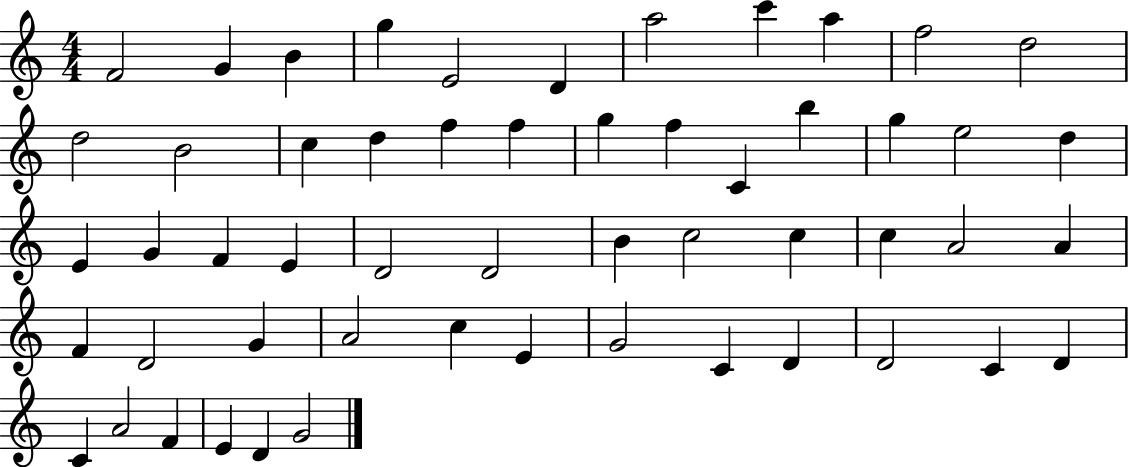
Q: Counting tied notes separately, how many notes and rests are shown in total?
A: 54